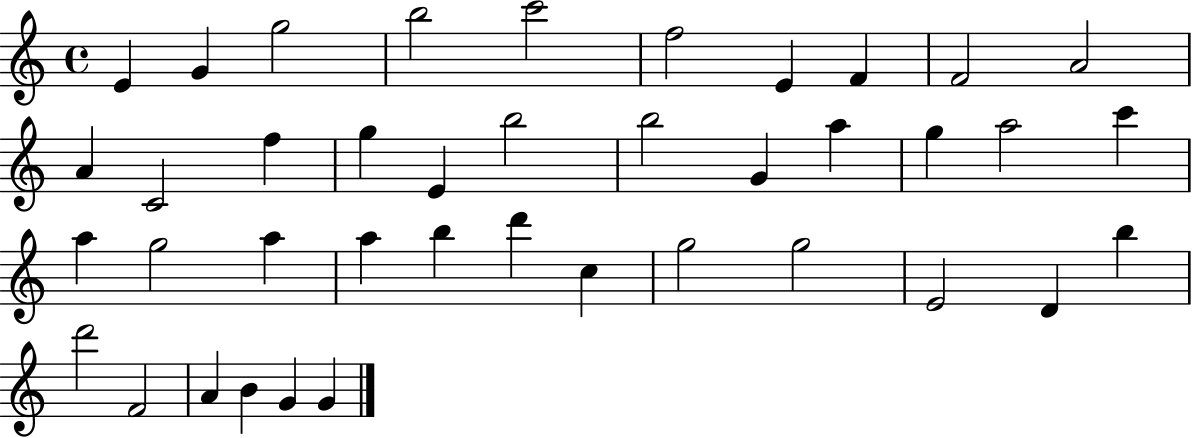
E4/q G4/q G5/h B5/h C6/h F5/h E4/q F4/q F4/h A4/h A4/q C4/h F5/q G5/q E4/q B5/h B5/h G4/q A5/q G5/q A5/h C6/q A5/q G5/h A5/q A5/q B5/q D6/q C5/q G5/h G5/h E4/h D4/q B5/q D6/h F4/h A4/q B4/q G4/q G4/q